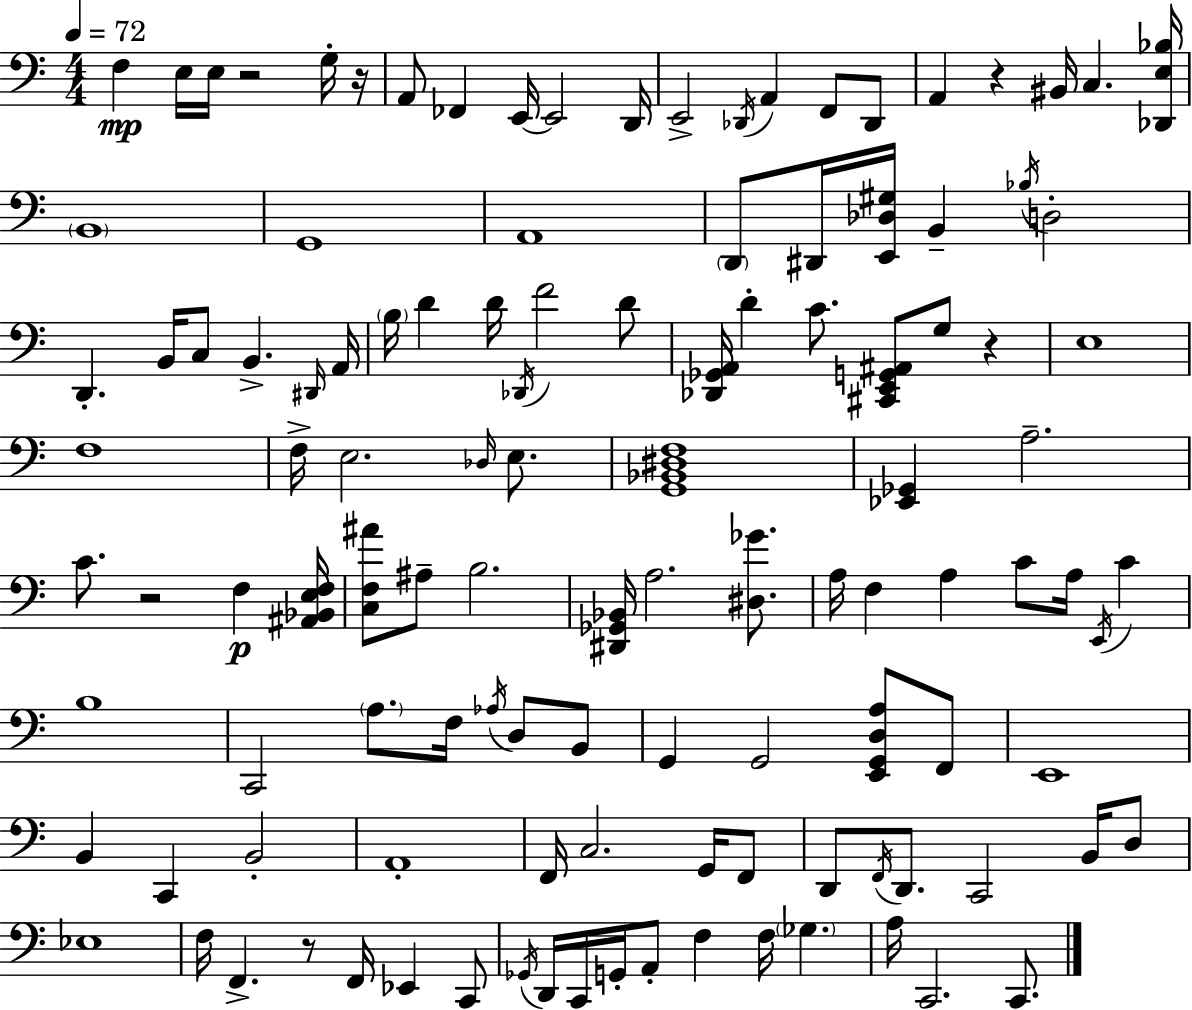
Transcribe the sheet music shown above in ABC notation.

X:1
T:
M:4/4
L:1/8
Q:1/4=72
K:C clef=bass
!mp!F,2 E,/2 E,/2 z4 .G,/2 z/2 | A,, _F,,2 E,,/2- E,,4 D,,/2 | !accent!E,,4 {/_D,,/2} A,,2 F,, _D,, | A,,2 z2 ^B,,/2 C,3 [_D,,E,_B,]/2 |
B,,8 | G,,8 | A,,8 | D,, ^D,,/2 [E,,_D,^G,]/2 !tenuto!B,,2 {/_B,/2} .=D,4 |
.D,,3 B,,/2 C, !accent!B,,3 {^D,,/2} A,,/2 | B,/2 D2 D/2 {/_D,,/2} F4 =D | [_D,,_G,,A,,]/2 .=D2 C3/2 [^C,,E,,=G,,^A,,] =G, z2 | E,8 |
F,8 | !accent!F,/2 E,6 {_D,/2} E,3/2 | [G,,_B,,^D,F,]8 | [_E,,_G,,]2 !tenuto!A,6 |
C3/2 z4 !p!F,2 [^A,,_B,,E,F,]/2 | [C,F,^A] !tenuto!^A, B,6 | [^D,,_G,,_B,,]/2 A,6 [^D,_G]3/2 | A,/2 F,2 A,2 C A,/2 {/E,,/2} C2 |
B,8 | C,,4 A,3/2 F,/2 {/_A,/2} D, B,, | G,,2 G,,4 [E,,G,,D,A,] F,, | E,,8 |
B,,2 C,,2 .B,,4 | .A,,8 | F,,/2 C,6 G,,/2 F,, | D,, {/F,,/2} D,,3/2 C,,4 B,,/2 D, |
_E,8 | F,/2 !accent!F,,3 z F,,/2 _E,,2 C,, | {/_G,,/2} D,,/2 C,,/2 .=G,,/2 .A,, F,2 F,/2 _G,3 | A,/2 C,,6 C,,3/2 |]